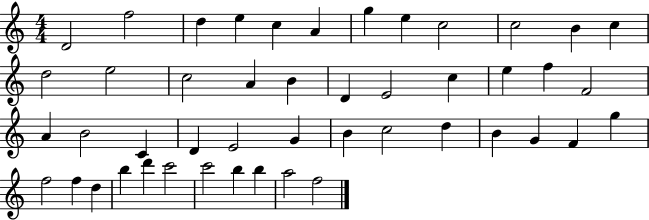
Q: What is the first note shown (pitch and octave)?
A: D4